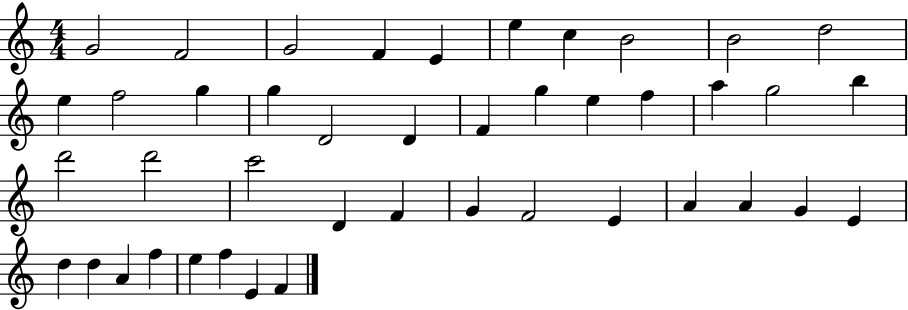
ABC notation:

X:1
T:
M:4/4
L:1/8
K:C
G4 F4 | G4 F2 E2 | e2 c2 B4 | B4 d4 |
e2 f4 g2 | g2 D4 D2 | F2 g2 e2 f2 | a2 g4 b2 |
d'4 d'4 | c'4 D2 F2 | G2 F4 E2 | A2 A2 G2 E2 |
d2 d2 A2 f2 | e2 f2 E2 F2 |]